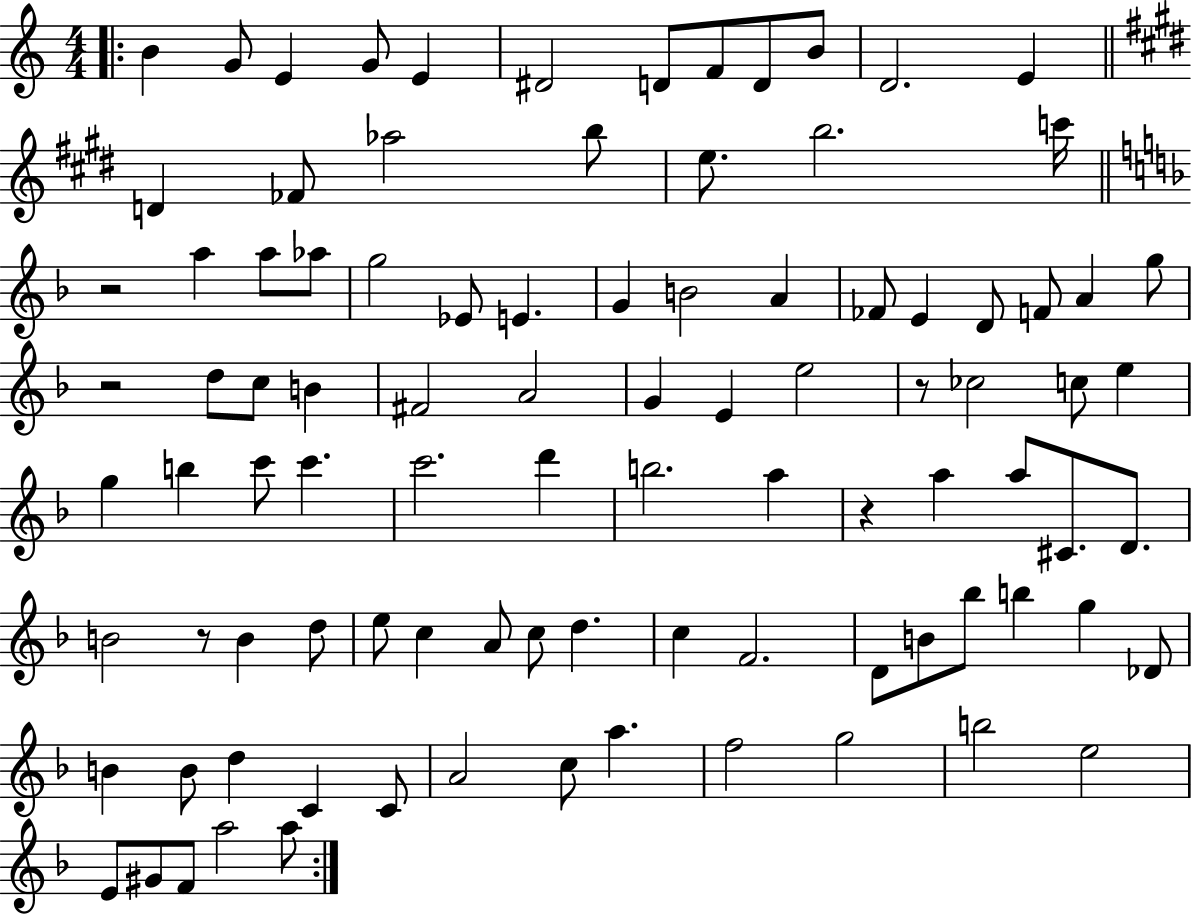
B4/q G4/e E4/q G4/e E4/q D#4/h D4/e F4/e D4/e B4/e D4/h. E4/q D4/q Fb4/e Ab5/h B5/e E5/e. B5/h. C6/s R/h A5/q A5/e Ab5/e G5/h Eb4/e E4/q. G4/q B4/h A4/q Fb4/e E4/q D4/e F4/e A4/q G5/e R/h D5/e C5/e B4/q F#4/h A4/h G4/q E4/q E5/h R/e Cb5/h C5/e E5/q G5/q B5/q C6/e C6/q. C6/h. D6/q B5/h. A5/q R/q A5/q A5/e C#4/e. D4/e. B4/h R/e B4/q D5/e E5/e C5/q A4/e C5/e D5/q. C5/q F4/h. D4/e B4/e Bb5/e B5/q G5/q Db4/e B4/q B4/e D5/q C4/q C4/e A4/h C5/e A5/q. F5/h G5/h B5/h E5/h E4/e G#4/e F4/e A5/h A5/e